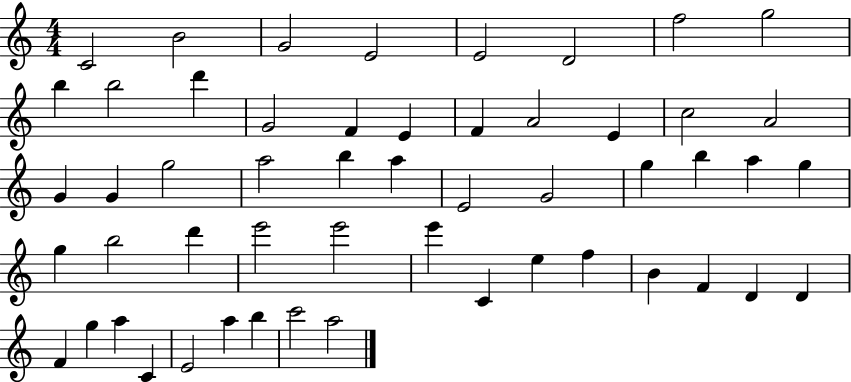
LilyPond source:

{
  \clef treble
  \numericTimeSignature
  \time 4/4
  \key c \major
  c'2 b'2 | g'2 e'2 | e'2 d'2 | f''2 g''2 | \break b''4 b''2 d'''4 | g'2 f'4 e'4 | f'4 a'2 e'4 | c''2 a'2 | \break g'4 g'4 g''2 | a''2 b''4 a''4 | e'2 g'2 | g''4 b''4 a''4 g''4 | \break g''4 b''2 d'''4 | e'''2 e'''2 | e'''4 c'4 e''4 f''4 | b'4 f'4 d'4 d'4 | \break f'4 g''4 a''4 c'4 | e'2 a''4 b''4 | c'''2 a''2 | \bar "|."
}